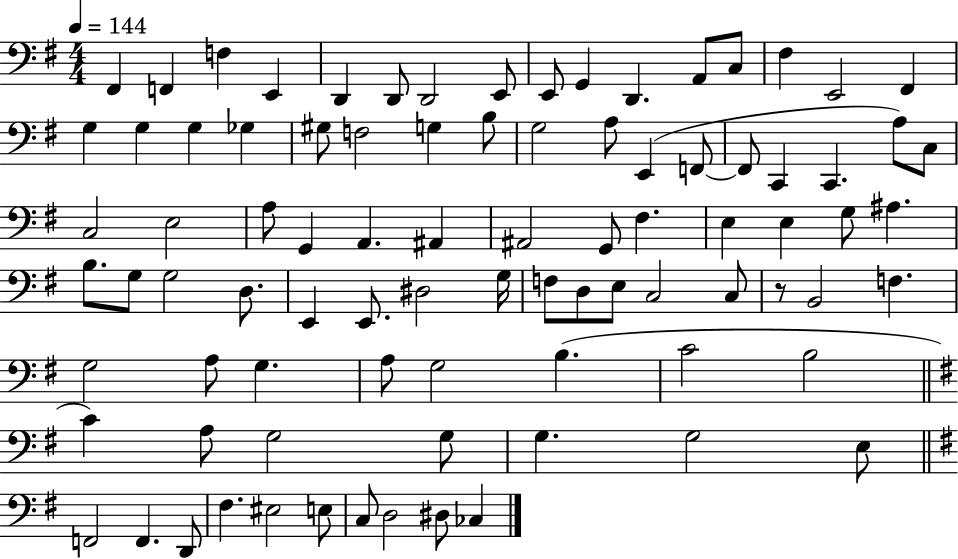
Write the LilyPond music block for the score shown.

{
  \clef bass
  \numericTimeSignature
  \time 4/4
  \key g \major
  \tempo 4 = 144
  fis,4 f,4 f4 e,4 | d,4 d,8 d,2 e,8 | e,8 g,4 d,4. a,8 c8 | fis4 e,2 fis,4 | \break g4 g4 g4 ges4 | gis8 f2 g4 b8 | g2 a8 e,4( f,8~ | f,8 c,4 c,4. a8) c8 | \break c2 e2 | a8 g,4 a,4. ais,4 | ais,2 g,8 fis4. | e4 e4 g8 ais4. | \break b8. g8 g2 d8. | e,4 e,8. dis2 g16 | f8 d8 e8 c2 c8 | r8 b,2 f4. | \break g2 a8 g4. | a8 g2 b4.( | c'2 b2 | \bar "||" \break \key g \major c'4) a8 g2 g8 | g4. g2 e8 | \bar "||" \break \key g \major f,2 f,4. d,8 | fis4. eis2 e8 | c8 d2 dis8 ces4 | \bar "|."
}